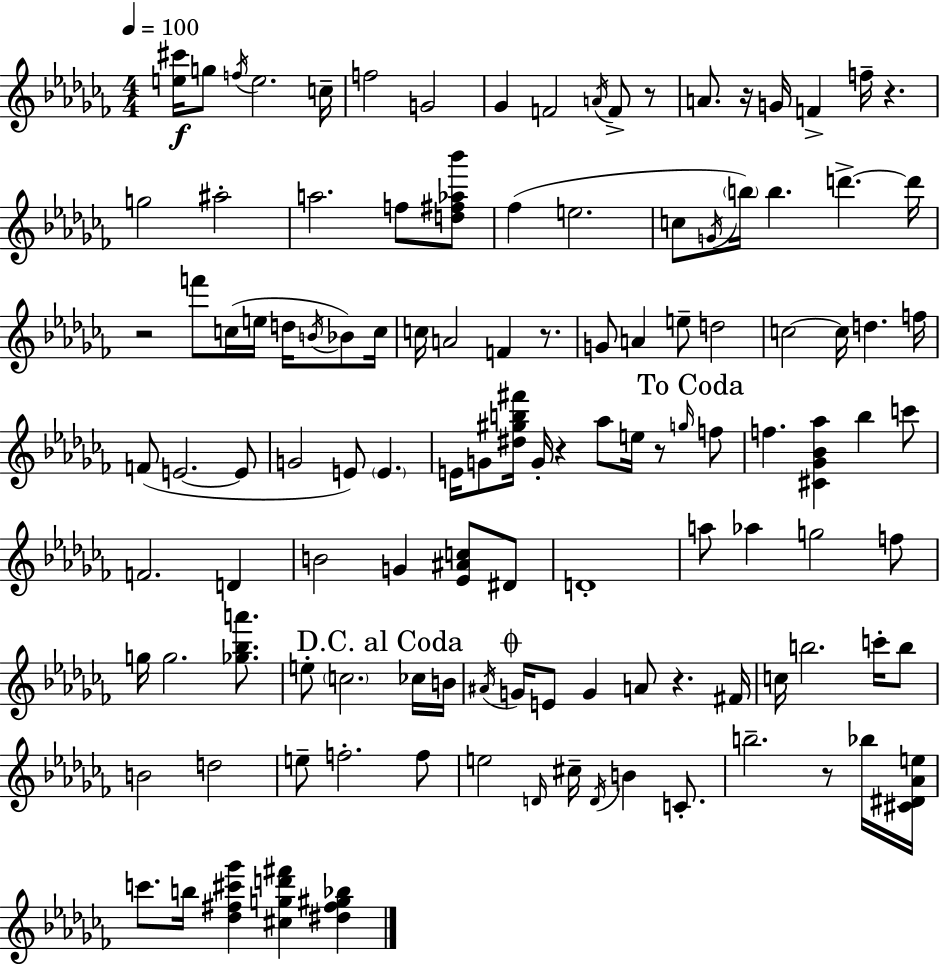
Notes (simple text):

[E5,C#6]/s G5/e {F5/s} E5/h. C5/s F5/h G4/h Gb4/q F4/h {A4/s} F4/e R/e A4/e. R/s G4/s F4/q F5/s R/q. G5/h A#5/h A5/h. F5/e [D5,F#5,Ab5,Bb6]/e Fb5/q E5/h. C5/e {G4/s} B5/s B5/q. D6/q. D6/s R/h F6/e C5/s E5/s D5/s {B4/s} Bb4/e C5/s C5/s A4/h F4/q R/e. G4/e A4/q E5/e D5/h C5/h C5/s D5/q. F5/s F4/e E4/h. E4/e G4/h E4/e E4/q. E4/s G4/e [D#5,G#5,B5,F#6]/s G4/s R/q Ab5/e E5/s R/e {G5/s} F5/e F5/q. [C#4,Gb4,Bb4,Ab5]/q Bb5/q C6/e F4/h. D4/q B4/h G4/q [Eb4,A#4,C5]/e D#4/e D4/w A5/e Ab5/q G5/h F5/e G5/s G5/h. [Gb5,Bb5,A6]/e. E5/e C5/h. Cb5/s B4/s {A#4/s} G4/s E4/e G4/q A4/e R/q. F#4/s C5/s B5/h. C6/s B5/e B4/h D5/h E5/e F5/h. F5/e E5/h {D4/s} C#5/s {D4/s} B4/q C4/e. B5/h. R/e Bb5/s [C#4,D#4,Ab4,E5]/s C6/e. B5/s [Db5,F#5,C#6,Gb6]/q [C#5,G5,D6,F#6]/q [D#5,F#5,G#5,Bb5]/q